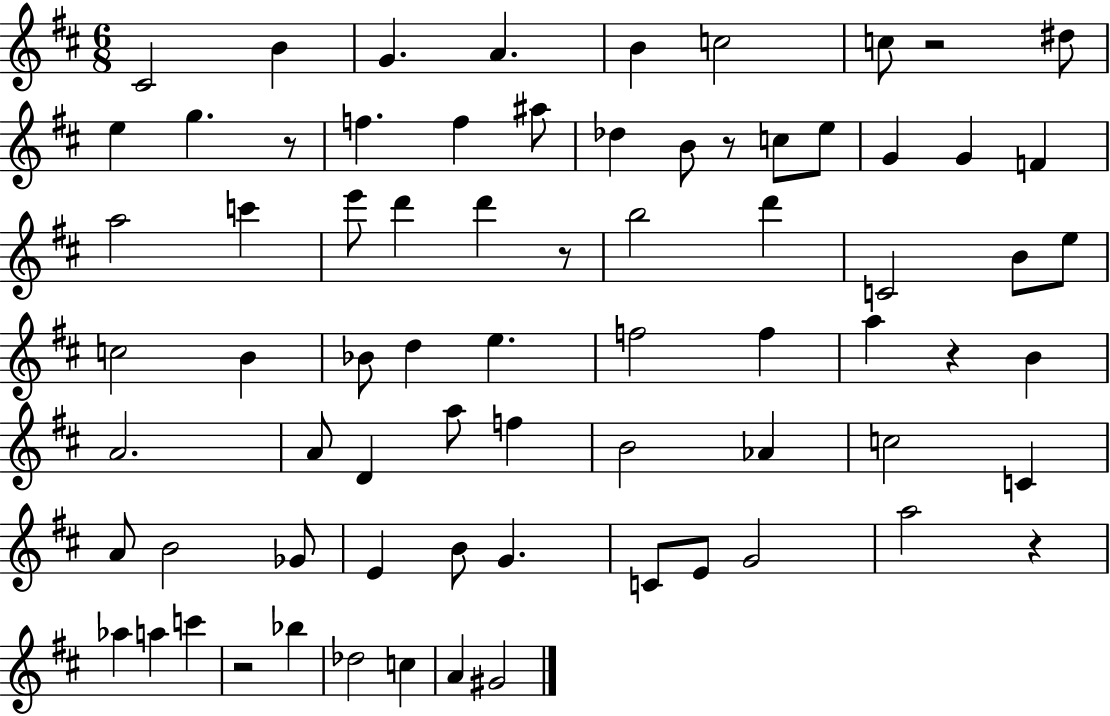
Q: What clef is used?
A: treble